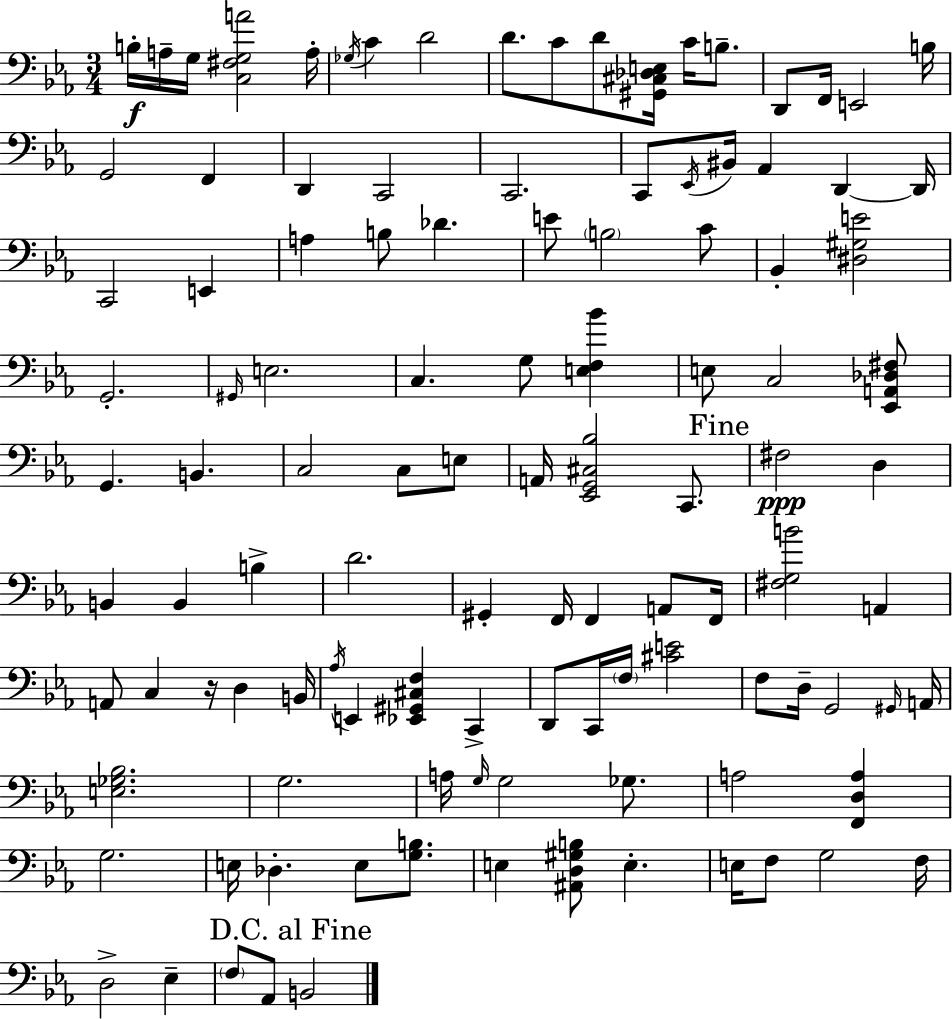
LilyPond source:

{
  \clef bass
  \numericTimeSignature
  \time 3/4
  \key c \minor
  b16-.\f a16-- g16 <c fis g a'>2 a16-. | \acciaccatura { ges16 } c'4 d'2 | d'8. c'8 d'8 <gis, cis des e>16 c'16 b8.-- | d,8 f,16 e,2 b16 | \break g,2 f,4 | d,4 c,2 | c,2. | c,8 \acciaccatura { ees,16 } bis,16 aes,4 d,4~ d,16 | \break c,2 e,4 | a4 b8 des'4. | e'8 \parenthesize b2 c'8 | bes,4-. <dis gis e'>2 | \break g,2.-. | \grace { gis,16 } e2. | c4. g8 <e f bes'>4 | e8 c2 <ees, a, des fis>8 | \break g,4. b,4. | c2 c8 e8 | a,16 <ees, g, cis bes>2 c,8. | \once \override Score.RehearsalMark.break-visibility = #begin-of-line-invisible \once \override Score.RehearsalMark.self-alignment-X = #RIGHT \mark "Fine" fis2\ppp d4 | \break b,4 b,4 b4-> | d'2. | gis,4-. f,16 f,4 a,8 f,16 | <fis g b'>2 a,4 | \break a,8 c4 r16 d4 b,16 | \acciaccatura { aes16 } e,4 <ees, gis, cis f>4 c,4-> | d,8 c,16 \parenthesize f16 <cis' e'>2 | f8 d16-- g,2 \grace { gis,16 } a,16 | \break <e ges bes>2. | g2. | a16 \grace { g16 } g2 ges8. | a2 <f, d a>4 | \break g2. | e16 des4.-. e8 <g b>8. | e4 <ais, d gis b>8 e4.-. | e16 f8 g2 f16 | \break d2-> ees4-- | \parenthesize f8 aes,8 b,2 | \once \override Score.RehearsalMark.break-visibility = #begin-of-line-invisible \once \override Score.RehearsalMark.self-alignment-X = #RIGHT \mark "D.C. al Fine" \bar "|."
}